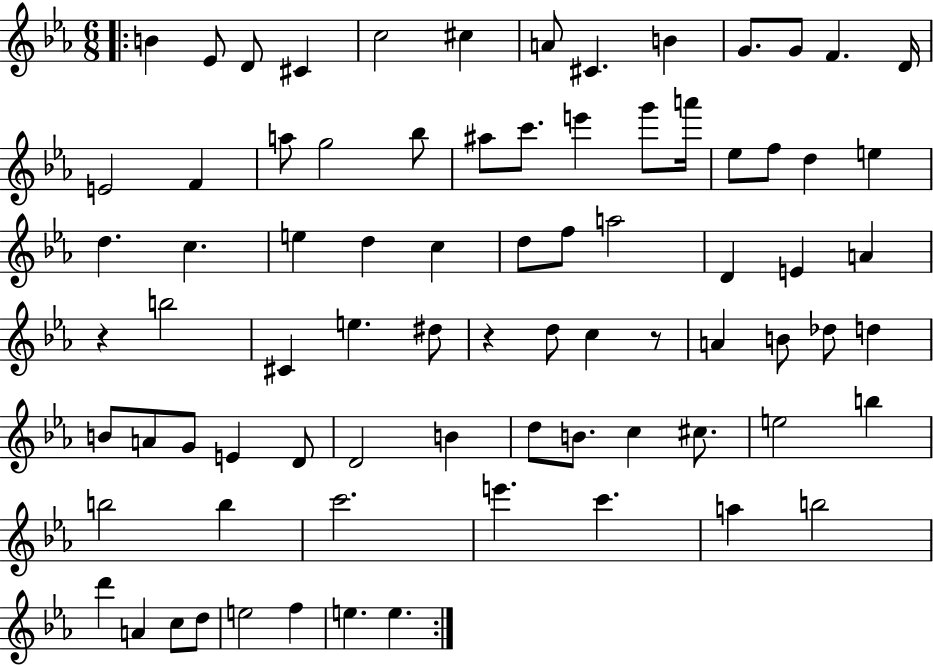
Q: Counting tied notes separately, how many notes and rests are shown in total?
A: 79